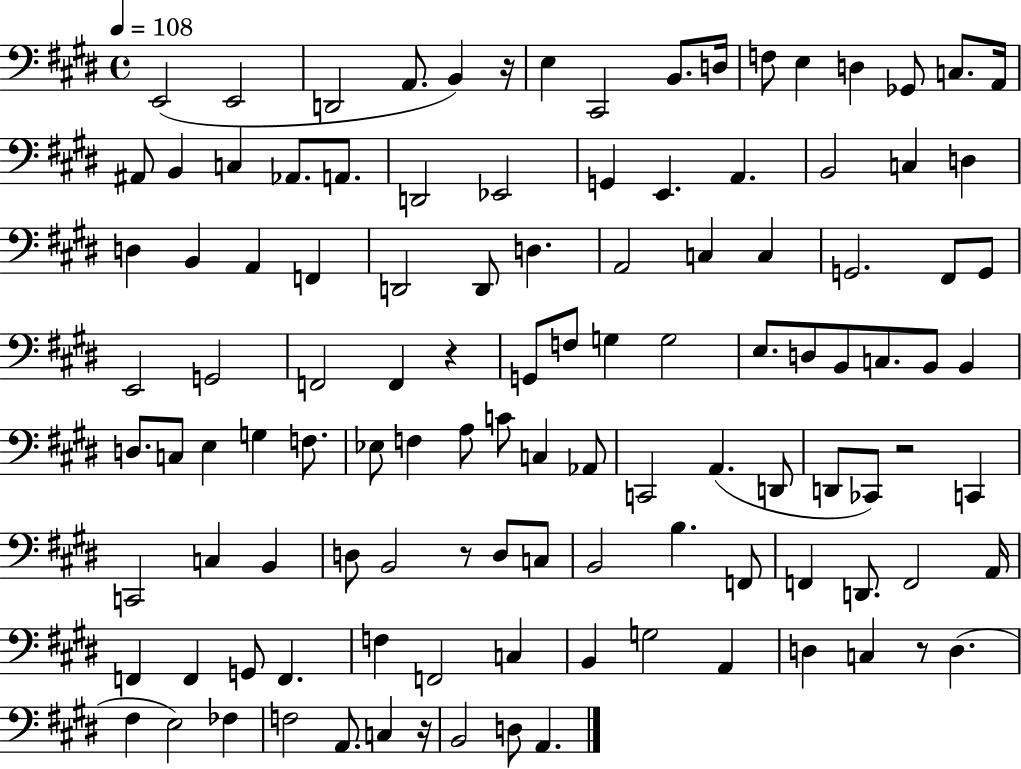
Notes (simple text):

E2/h E2/h D2/h A2/e. B2/q R/s E3/q C#2/h B2/e. D3/s F3/e E3/q D3/q Gb2/e C3/e. A2/s A#2/e B2/q C3/q Ab2/e. A2/e. D2/h Eb2/h G2/q E2/q. A2/q. B2/h C3/q D3/q D3/q B2/q A2/q F2/q D2/h D2/e D3/q. A2/h C3/q C3/q G2/h. F#2/e G2/e E2/h G2/h F2/h F2/q R/q G2/e F3/e G3/q G3/h E3/e. D3/e B2/e C3/e. B2/e B2/q D3/e. C3/e E3/q G3/q F3/e. Eb3/e F3/q A3/e C4/e C3/q Ab2/e C2/h A2/q. D2/e D2/e Cb2/e R/h C2/q C2/h C3/q B2/q D3/e B2/h R/e D3/e C3/e B2/h B3/q. F2/e F2/q D2/e. F2/h A2/s F2/q F2/q G2/e F2/q. F3/q F2/h C3/q B2/q G3/h A2/q D3/q C3/q R/e D3/q. F#3/q E3/h Fb3/q F3/h A2/e. C3/q R/s B2/h D3/e A2/q.